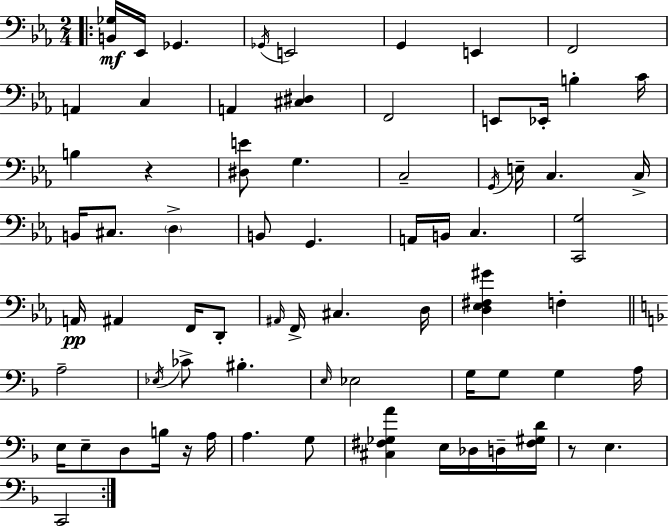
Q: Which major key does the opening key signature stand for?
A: Eb major